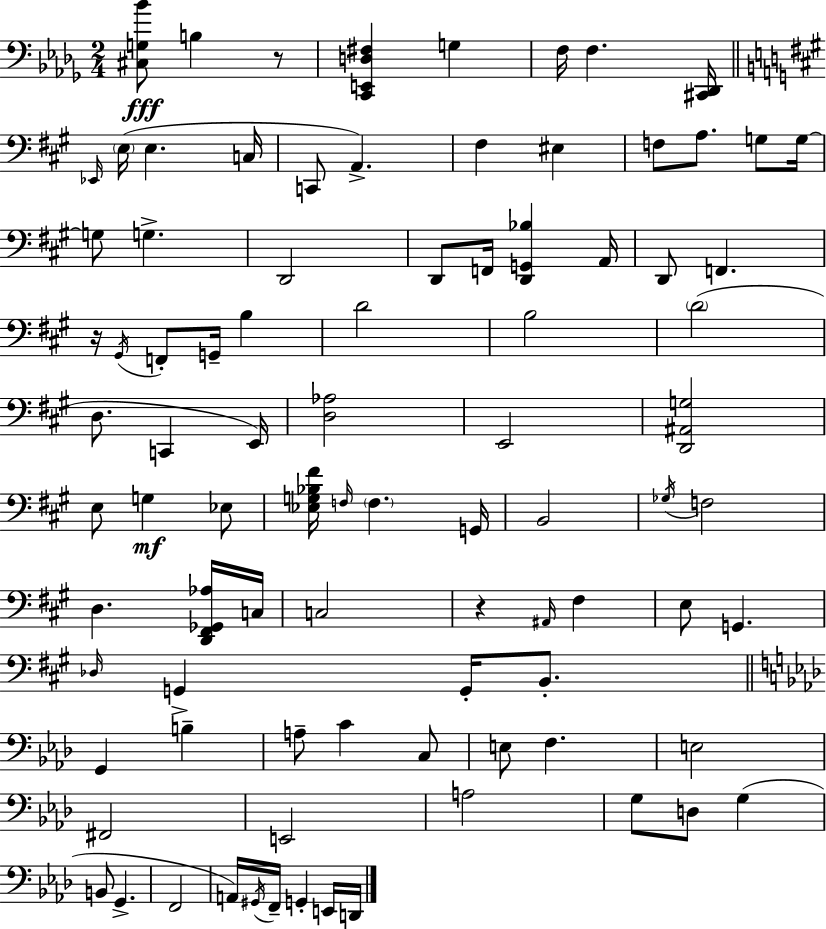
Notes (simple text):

[C#3,G3,Bb4]/e B3/q R/e [C2,E2,D3,F#3]/q G3/q F3/s F3/q. [C#2,Db2]/s {Eb2/s} E3/s E3/q. C3/s C2/e A2/q. F#3/q E#3/q F3/e A3/e. G3/e G3/s G3/e G3/q. D2/h D2/e F2/s [D2,G2,Bb3]/q A2/s D2/e F2/q. R/s {G#2/s} F2/e G2/s B3/q D4/h B3/h D4/h D3/e. C2/q E2/s [D3,Ab3]/h E2/h [D2,A#2,G3]/h E3/e G3/q Eb3/e [Eb3,G3,Bb3,F#4]/s {F3/s} F3/q. G2/s B2/h {Gb3/s} F3/h D3/q. [D2,F#2,Gb2,Ab3]/s C3/s C3/h R/q {A#2/s} F#3/q E3/e G2/q. {Db3/s} G2/q G2/s B2/e. G2/q B3/q A3/e C4/q C3/e E3/e F3/q. E3/h F#2/h E2/h A3/h G3/e D3/e G3/q B2/e G2/q. F2/h A2/s {G#2/s} F2/s G2/q E2/s D2/s